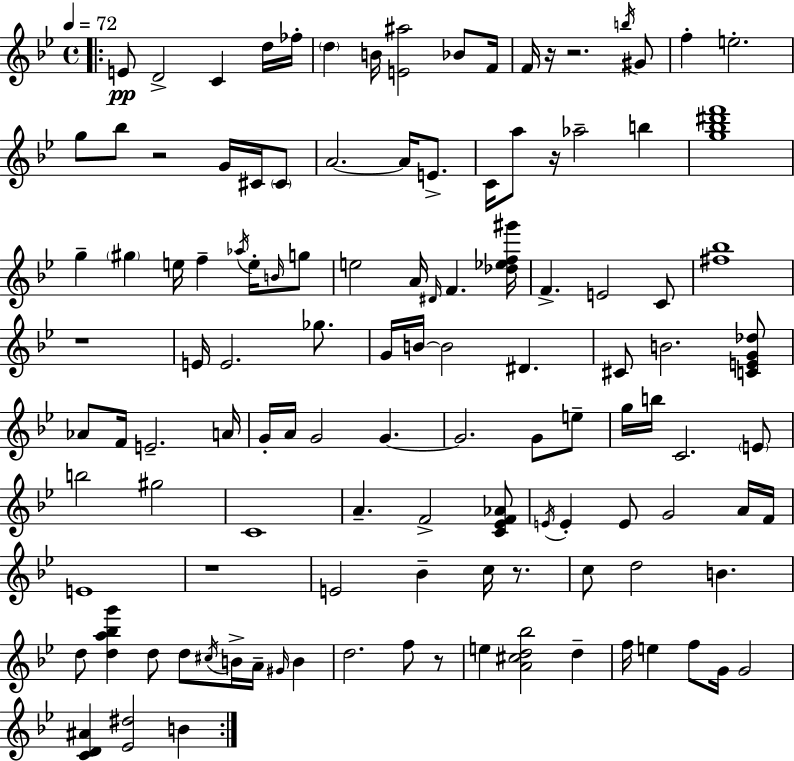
E4/e D4/h C4/q D5/s Fb5/s D5/q B4/s [E4,A#5]/h Bb4/e F4/s F4/s R/s R/h. {B5/s} G#4/e F5/q E5/h. G5/e Bb5/e R/h G4/s C#4/s C#4/e A4/h. A4/s E4/e. C4/s A5/e R/s Ab5/h B5/q [G5,Bb5,D#6,F6]/w G5/q G#5/q E5/s F5/q {Ab5/s} E5/s {B4/s} G5/e E5/h A4/s {D#4/s} F4/q. [Db5,Eb5,F5,G#6]/s F4/q. E4/h C4/e [F#5,Bb5]/w R/w E4/s E4/h. Gb5/e. G4/s B4/s B4/h D#4/q. C#4/e B4/h. [C4,E4,G4,Db5]/e Ab4/e F4/s E4/h. A4/s G4/s A4/s G4/h G4/q. G4/h. G4/e E5/e G5/s B5/s C4/h. E4/e B5/h G#5/h C4/w A4/q. F4/h [C4,Eb4,F4,Ab4]/e {E4/s} E4/q E4/e G4/h A4/s F4/s E4/w R/w E4/h Bb4/q C5/s R/e. C5/e D5/h B4/q. D5/e [D5,A5,Bb5,G6]/q D5/e D5/e {C#5/s} B4/s A4/s {G#4/s} B4/q D5/h. F5/e R/e E5/q [A4,C#5,D5,Bb5]/h D5/q F5/s E5/q F5/e G4/s G4/h [C4,D4,A#4]/q [Eb4,D#5]/h B4/q